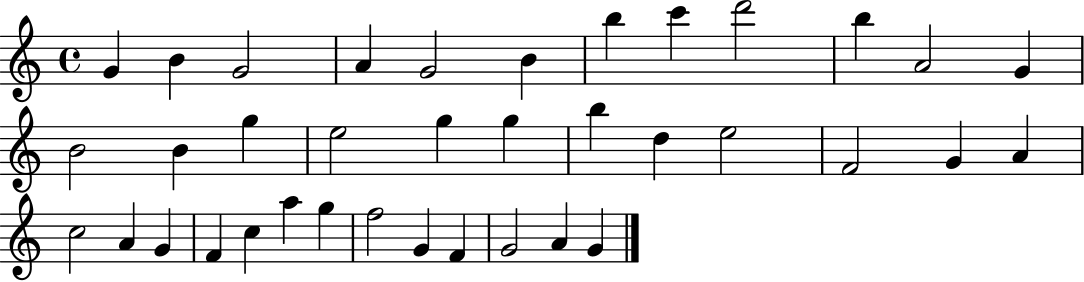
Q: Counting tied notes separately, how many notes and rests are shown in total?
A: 37